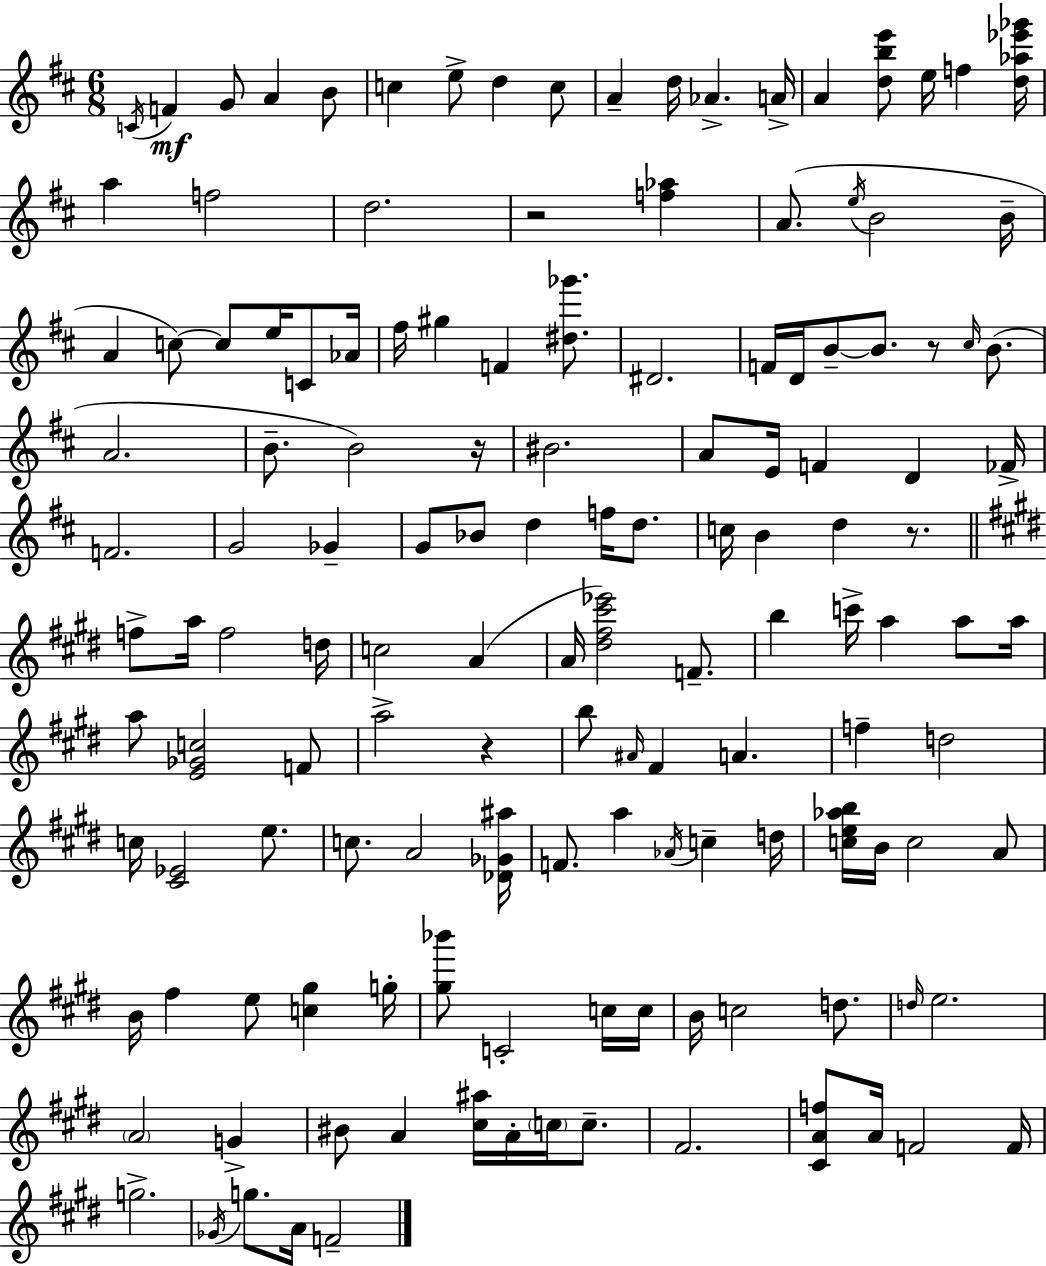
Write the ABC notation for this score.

X:1
T:
M:6/8
L:1/8
K:D
{/=C/2} !mf!=F2 G A2 B | =c2 !accent!e d2 =c | !tenuto!A2 d/2 !accent!_A3 !accent!=A/2 | A2 [dbe'] e/2 =f2 [d_a_e'_g']/2 |
a2 =f4 | d6 | z4 [=f_a]2 | (A3/2 {/e/2} B4 !tenuto!B/2 |
A2 =c-) =c e/2 =C _A/2 | f/2 ^g2 =F2 [^d_g']3/2 | ^D6 | =F/2 D/2 !tenuto!B- B3/2 z {c/2} (B3/2 |
A6 | !tenuto!B3/2 B4) z/2 | ^B6 | A E/2 =F2 D2 !accent!_F/2 |
=F6 | G4 !tenuto!_G2 | G _B d2 =f/2 d3/2 | =c/2 B2 d2 z3/2 ||
K:E
!accent!=f a/2 =f4 =d/2 | =c4 (A2 | A/2 [dfc'_e']4) !tenuto!=F3/2 | b2 !accent!=c'/2 a2 a a/2 |
a [E_G=c]4 =F | !accent!a4 z2 | b {^A/2} F2 =A3 | !tenuto!=f2 =d4 |
=c/2 [^C_E]4 =e3/2 | =c3/2 A4 [_D_G^a]/2 | =F3/2 a2 {/_A/2} !tenuto!=c2 =d/2 | [=ce_ab]/2 B/2 =c4 =A |
B/2 f2 e [=cg]2 .=g/2 | [g_b'] .=C4 =c/2 =c/2 | B/2 =c4 =d3/2 | {=d/2} e6 |
A4 !accent!=G2 | ^B A2 [c^a]/2 .=A/2 =c/2 !tenuto!=c3/2 | F6 | [CA=f] A/2 =F4 =F/2 |
!accent!=g6 | {/_G/2} =g3/2 A/2 !tenuto!=F4 |]